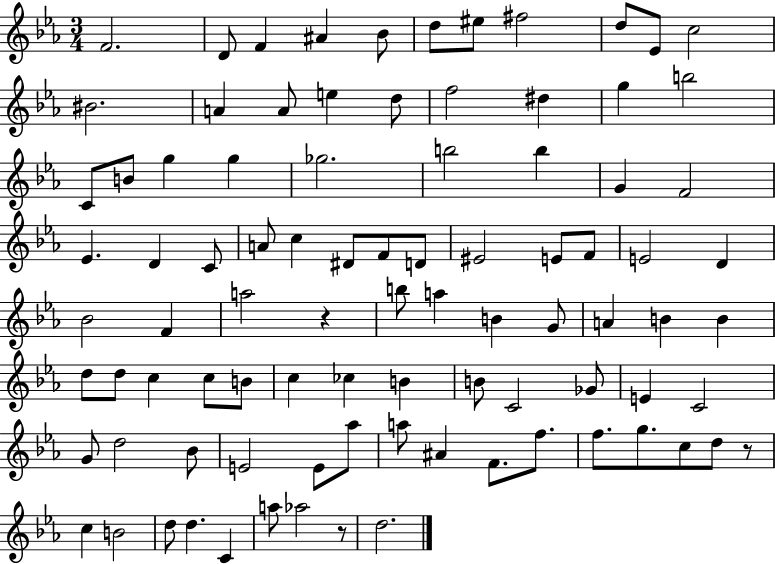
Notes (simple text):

F4/h. D4/e F4/q A#4/q Bb4/e D5/e E#5/e F#5/h D5/e Eb4/e C5/h B#4/h. A4/q A4/e E5/q D5/e F5/h D#5/q G5/q B5/h C4/e B4/e G5/q G5/q Gb5/h. B5/h B5/q G4/q F4/h Eb4/q. D4/q C4/e A4/e C5/q D#4/e F4/e D4/e E#4/h E4/e F4/e E4/h D4/q Bb4/h F4/q A5/h R/q B5/e A5/q B4/q G4/e A4/q B4/q B4/q D5/e D5/e C5/q C5/e B4/e C5/q Cb5/q B4/q B4/e C4/h Gb4/e E4/q C4/h G4/e D5/h Bb4/e E4/h E4/e Ab5/e A5/e A#4/q F4/e. F5/e. F5/e. G5/e. C5/e D5/e R/e C5/q B4/h D5/e D5/q. C4/q A5/e Ab5/h R/e D5/h.